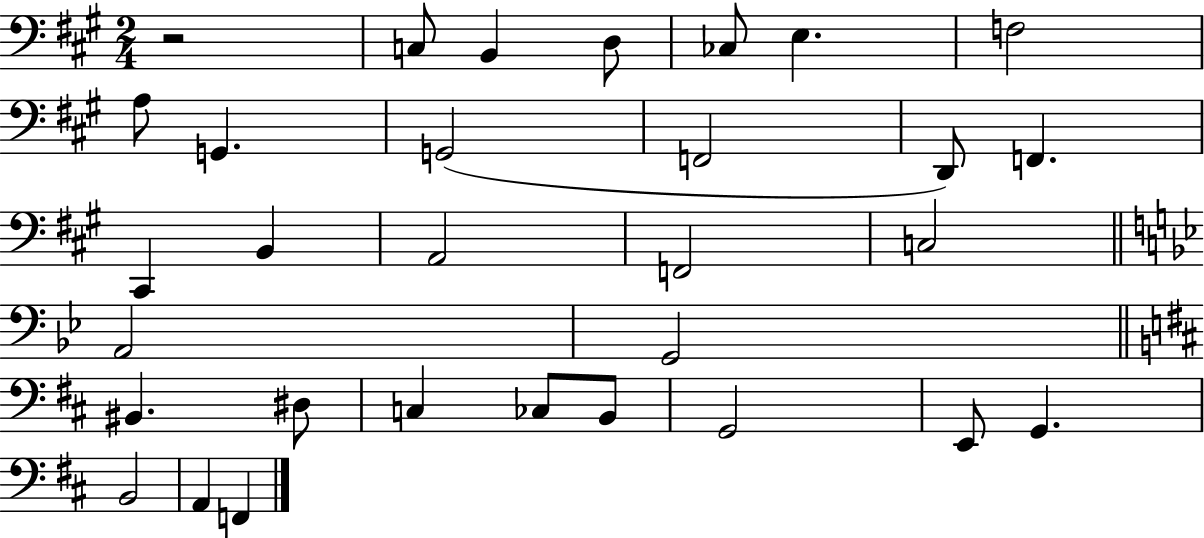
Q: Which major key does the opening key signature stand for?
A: A major